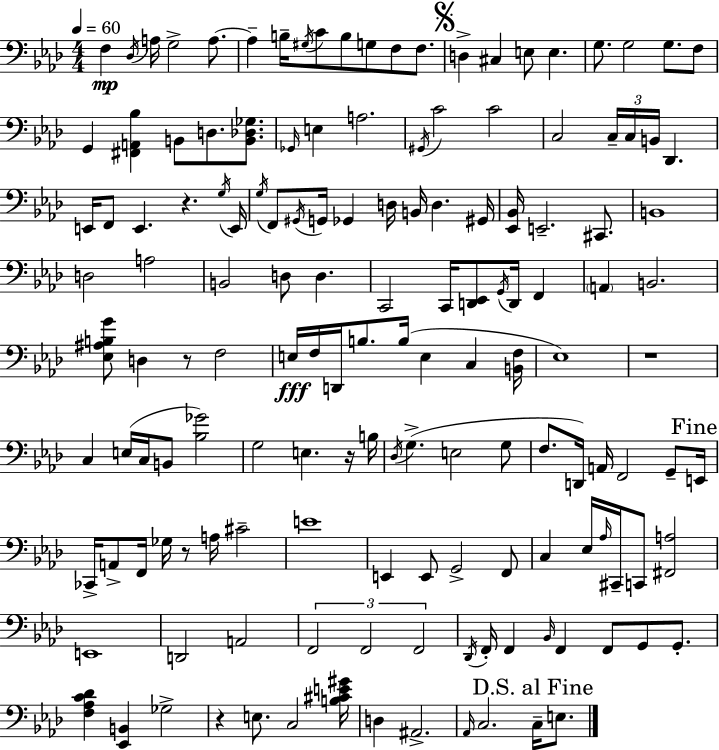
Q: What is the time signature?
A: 4/4